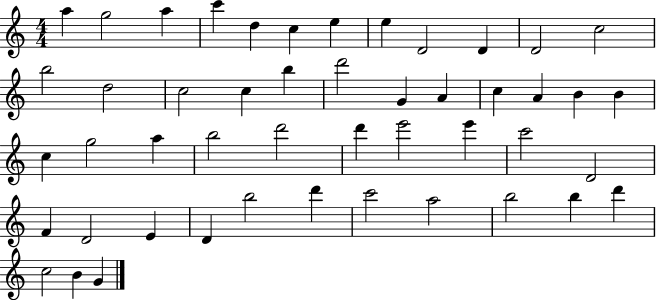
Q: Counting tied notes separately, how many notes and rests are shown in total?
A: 48